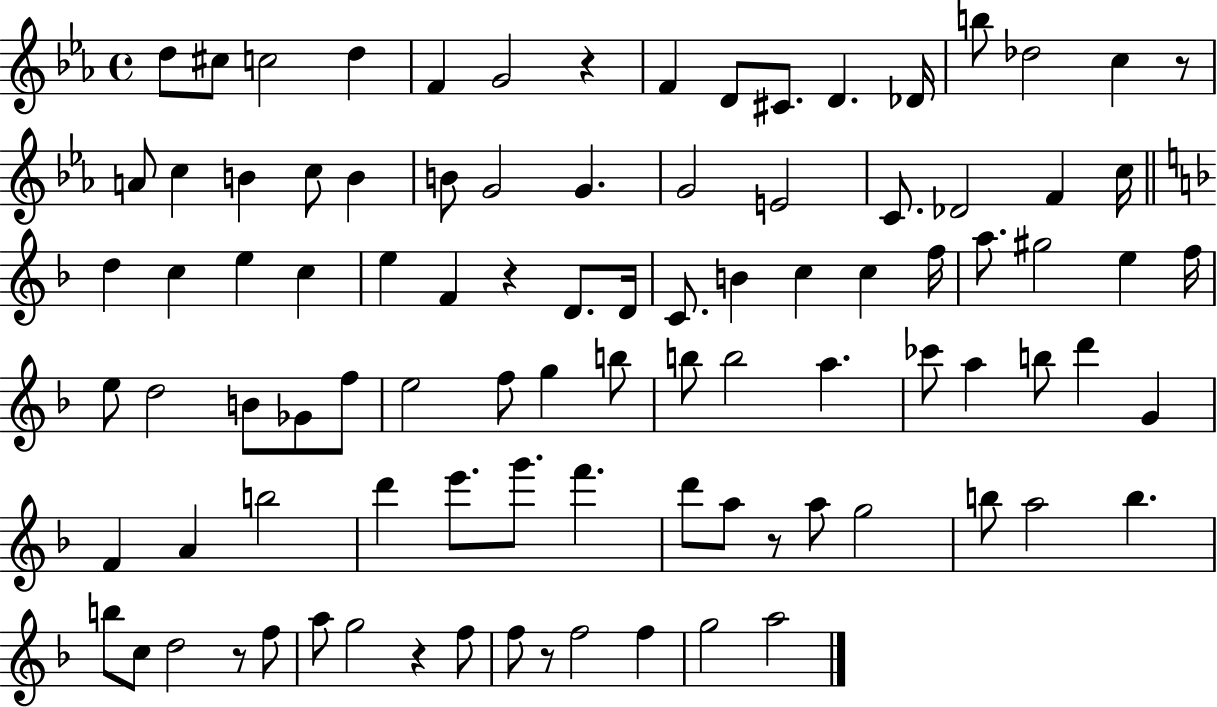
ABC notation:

X:1
T:
M:C
L:1/8
K:Eb
d ^c =c4 d2 | F2 G4 z2 | F2 D ^C3/2 D3 _D/2 | =b _d4 c2 z |
=A c2 =B2 c =B2 | =B G4 G3 | G4 =E4 | C3/2 _D4 F2 c/2 ||
K:F
d2 c2 e2 c2 | e2 F2 z2 D3/2 D/2 | C3/2 =B2 c2 c2 f/2 | a3/2 ^g4 e2 f/2 |
e d4 =B _G f | e4 f g2 =b | =b =b4 a3 | _c' a2 =b d'2 G2 |
F2 A2 =b4 | d'2 e'3/2 g'3/2 f'3 | d' a z a g4 | =b a4 =b3 |
=b c d4 z f | a g4 z2 f | f z f4 f2 | g4 a4 |]